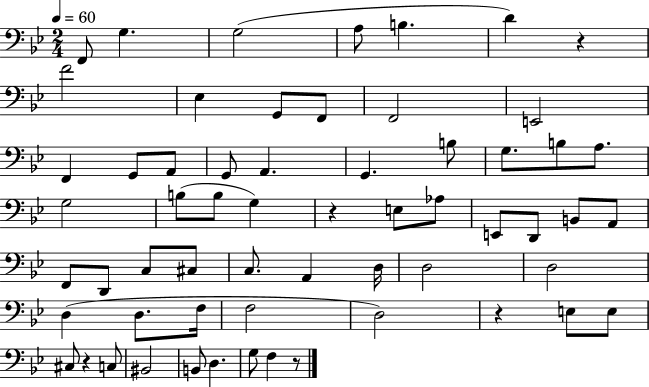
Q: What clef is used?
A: bass